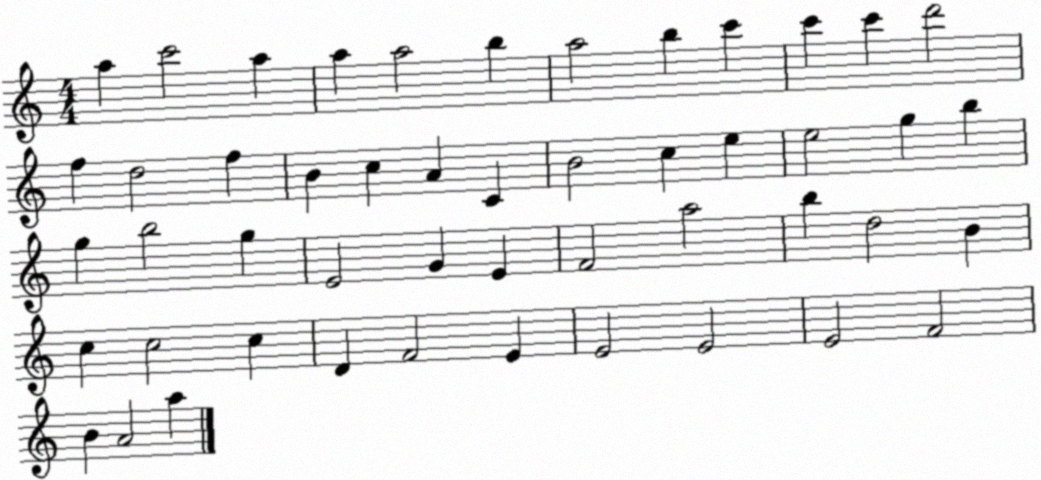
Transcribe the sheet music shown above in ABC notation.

X:1
T:
M:4/4
L:1/8
K:C
a2 c'4 a2 | a2 a4 b2 | a4 b2 c'2 | c'2 c'2 d'4 |
f2 d4 f2 | B2 c2 A2 C2 | B4 c2 e2 | e4 g2 b2 |
g2 b4 g2 | E4 G2 E2 | F4 a4 | b2 d4 B2 |
c2 c4 c2 | D2 F4 E2 | E4 E4 | E4 F4 |
B2 A4 a2 |]